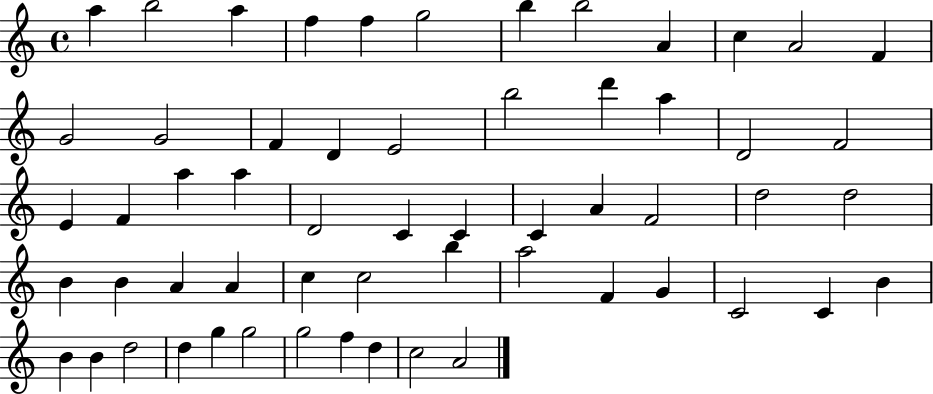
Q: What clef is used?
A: treble